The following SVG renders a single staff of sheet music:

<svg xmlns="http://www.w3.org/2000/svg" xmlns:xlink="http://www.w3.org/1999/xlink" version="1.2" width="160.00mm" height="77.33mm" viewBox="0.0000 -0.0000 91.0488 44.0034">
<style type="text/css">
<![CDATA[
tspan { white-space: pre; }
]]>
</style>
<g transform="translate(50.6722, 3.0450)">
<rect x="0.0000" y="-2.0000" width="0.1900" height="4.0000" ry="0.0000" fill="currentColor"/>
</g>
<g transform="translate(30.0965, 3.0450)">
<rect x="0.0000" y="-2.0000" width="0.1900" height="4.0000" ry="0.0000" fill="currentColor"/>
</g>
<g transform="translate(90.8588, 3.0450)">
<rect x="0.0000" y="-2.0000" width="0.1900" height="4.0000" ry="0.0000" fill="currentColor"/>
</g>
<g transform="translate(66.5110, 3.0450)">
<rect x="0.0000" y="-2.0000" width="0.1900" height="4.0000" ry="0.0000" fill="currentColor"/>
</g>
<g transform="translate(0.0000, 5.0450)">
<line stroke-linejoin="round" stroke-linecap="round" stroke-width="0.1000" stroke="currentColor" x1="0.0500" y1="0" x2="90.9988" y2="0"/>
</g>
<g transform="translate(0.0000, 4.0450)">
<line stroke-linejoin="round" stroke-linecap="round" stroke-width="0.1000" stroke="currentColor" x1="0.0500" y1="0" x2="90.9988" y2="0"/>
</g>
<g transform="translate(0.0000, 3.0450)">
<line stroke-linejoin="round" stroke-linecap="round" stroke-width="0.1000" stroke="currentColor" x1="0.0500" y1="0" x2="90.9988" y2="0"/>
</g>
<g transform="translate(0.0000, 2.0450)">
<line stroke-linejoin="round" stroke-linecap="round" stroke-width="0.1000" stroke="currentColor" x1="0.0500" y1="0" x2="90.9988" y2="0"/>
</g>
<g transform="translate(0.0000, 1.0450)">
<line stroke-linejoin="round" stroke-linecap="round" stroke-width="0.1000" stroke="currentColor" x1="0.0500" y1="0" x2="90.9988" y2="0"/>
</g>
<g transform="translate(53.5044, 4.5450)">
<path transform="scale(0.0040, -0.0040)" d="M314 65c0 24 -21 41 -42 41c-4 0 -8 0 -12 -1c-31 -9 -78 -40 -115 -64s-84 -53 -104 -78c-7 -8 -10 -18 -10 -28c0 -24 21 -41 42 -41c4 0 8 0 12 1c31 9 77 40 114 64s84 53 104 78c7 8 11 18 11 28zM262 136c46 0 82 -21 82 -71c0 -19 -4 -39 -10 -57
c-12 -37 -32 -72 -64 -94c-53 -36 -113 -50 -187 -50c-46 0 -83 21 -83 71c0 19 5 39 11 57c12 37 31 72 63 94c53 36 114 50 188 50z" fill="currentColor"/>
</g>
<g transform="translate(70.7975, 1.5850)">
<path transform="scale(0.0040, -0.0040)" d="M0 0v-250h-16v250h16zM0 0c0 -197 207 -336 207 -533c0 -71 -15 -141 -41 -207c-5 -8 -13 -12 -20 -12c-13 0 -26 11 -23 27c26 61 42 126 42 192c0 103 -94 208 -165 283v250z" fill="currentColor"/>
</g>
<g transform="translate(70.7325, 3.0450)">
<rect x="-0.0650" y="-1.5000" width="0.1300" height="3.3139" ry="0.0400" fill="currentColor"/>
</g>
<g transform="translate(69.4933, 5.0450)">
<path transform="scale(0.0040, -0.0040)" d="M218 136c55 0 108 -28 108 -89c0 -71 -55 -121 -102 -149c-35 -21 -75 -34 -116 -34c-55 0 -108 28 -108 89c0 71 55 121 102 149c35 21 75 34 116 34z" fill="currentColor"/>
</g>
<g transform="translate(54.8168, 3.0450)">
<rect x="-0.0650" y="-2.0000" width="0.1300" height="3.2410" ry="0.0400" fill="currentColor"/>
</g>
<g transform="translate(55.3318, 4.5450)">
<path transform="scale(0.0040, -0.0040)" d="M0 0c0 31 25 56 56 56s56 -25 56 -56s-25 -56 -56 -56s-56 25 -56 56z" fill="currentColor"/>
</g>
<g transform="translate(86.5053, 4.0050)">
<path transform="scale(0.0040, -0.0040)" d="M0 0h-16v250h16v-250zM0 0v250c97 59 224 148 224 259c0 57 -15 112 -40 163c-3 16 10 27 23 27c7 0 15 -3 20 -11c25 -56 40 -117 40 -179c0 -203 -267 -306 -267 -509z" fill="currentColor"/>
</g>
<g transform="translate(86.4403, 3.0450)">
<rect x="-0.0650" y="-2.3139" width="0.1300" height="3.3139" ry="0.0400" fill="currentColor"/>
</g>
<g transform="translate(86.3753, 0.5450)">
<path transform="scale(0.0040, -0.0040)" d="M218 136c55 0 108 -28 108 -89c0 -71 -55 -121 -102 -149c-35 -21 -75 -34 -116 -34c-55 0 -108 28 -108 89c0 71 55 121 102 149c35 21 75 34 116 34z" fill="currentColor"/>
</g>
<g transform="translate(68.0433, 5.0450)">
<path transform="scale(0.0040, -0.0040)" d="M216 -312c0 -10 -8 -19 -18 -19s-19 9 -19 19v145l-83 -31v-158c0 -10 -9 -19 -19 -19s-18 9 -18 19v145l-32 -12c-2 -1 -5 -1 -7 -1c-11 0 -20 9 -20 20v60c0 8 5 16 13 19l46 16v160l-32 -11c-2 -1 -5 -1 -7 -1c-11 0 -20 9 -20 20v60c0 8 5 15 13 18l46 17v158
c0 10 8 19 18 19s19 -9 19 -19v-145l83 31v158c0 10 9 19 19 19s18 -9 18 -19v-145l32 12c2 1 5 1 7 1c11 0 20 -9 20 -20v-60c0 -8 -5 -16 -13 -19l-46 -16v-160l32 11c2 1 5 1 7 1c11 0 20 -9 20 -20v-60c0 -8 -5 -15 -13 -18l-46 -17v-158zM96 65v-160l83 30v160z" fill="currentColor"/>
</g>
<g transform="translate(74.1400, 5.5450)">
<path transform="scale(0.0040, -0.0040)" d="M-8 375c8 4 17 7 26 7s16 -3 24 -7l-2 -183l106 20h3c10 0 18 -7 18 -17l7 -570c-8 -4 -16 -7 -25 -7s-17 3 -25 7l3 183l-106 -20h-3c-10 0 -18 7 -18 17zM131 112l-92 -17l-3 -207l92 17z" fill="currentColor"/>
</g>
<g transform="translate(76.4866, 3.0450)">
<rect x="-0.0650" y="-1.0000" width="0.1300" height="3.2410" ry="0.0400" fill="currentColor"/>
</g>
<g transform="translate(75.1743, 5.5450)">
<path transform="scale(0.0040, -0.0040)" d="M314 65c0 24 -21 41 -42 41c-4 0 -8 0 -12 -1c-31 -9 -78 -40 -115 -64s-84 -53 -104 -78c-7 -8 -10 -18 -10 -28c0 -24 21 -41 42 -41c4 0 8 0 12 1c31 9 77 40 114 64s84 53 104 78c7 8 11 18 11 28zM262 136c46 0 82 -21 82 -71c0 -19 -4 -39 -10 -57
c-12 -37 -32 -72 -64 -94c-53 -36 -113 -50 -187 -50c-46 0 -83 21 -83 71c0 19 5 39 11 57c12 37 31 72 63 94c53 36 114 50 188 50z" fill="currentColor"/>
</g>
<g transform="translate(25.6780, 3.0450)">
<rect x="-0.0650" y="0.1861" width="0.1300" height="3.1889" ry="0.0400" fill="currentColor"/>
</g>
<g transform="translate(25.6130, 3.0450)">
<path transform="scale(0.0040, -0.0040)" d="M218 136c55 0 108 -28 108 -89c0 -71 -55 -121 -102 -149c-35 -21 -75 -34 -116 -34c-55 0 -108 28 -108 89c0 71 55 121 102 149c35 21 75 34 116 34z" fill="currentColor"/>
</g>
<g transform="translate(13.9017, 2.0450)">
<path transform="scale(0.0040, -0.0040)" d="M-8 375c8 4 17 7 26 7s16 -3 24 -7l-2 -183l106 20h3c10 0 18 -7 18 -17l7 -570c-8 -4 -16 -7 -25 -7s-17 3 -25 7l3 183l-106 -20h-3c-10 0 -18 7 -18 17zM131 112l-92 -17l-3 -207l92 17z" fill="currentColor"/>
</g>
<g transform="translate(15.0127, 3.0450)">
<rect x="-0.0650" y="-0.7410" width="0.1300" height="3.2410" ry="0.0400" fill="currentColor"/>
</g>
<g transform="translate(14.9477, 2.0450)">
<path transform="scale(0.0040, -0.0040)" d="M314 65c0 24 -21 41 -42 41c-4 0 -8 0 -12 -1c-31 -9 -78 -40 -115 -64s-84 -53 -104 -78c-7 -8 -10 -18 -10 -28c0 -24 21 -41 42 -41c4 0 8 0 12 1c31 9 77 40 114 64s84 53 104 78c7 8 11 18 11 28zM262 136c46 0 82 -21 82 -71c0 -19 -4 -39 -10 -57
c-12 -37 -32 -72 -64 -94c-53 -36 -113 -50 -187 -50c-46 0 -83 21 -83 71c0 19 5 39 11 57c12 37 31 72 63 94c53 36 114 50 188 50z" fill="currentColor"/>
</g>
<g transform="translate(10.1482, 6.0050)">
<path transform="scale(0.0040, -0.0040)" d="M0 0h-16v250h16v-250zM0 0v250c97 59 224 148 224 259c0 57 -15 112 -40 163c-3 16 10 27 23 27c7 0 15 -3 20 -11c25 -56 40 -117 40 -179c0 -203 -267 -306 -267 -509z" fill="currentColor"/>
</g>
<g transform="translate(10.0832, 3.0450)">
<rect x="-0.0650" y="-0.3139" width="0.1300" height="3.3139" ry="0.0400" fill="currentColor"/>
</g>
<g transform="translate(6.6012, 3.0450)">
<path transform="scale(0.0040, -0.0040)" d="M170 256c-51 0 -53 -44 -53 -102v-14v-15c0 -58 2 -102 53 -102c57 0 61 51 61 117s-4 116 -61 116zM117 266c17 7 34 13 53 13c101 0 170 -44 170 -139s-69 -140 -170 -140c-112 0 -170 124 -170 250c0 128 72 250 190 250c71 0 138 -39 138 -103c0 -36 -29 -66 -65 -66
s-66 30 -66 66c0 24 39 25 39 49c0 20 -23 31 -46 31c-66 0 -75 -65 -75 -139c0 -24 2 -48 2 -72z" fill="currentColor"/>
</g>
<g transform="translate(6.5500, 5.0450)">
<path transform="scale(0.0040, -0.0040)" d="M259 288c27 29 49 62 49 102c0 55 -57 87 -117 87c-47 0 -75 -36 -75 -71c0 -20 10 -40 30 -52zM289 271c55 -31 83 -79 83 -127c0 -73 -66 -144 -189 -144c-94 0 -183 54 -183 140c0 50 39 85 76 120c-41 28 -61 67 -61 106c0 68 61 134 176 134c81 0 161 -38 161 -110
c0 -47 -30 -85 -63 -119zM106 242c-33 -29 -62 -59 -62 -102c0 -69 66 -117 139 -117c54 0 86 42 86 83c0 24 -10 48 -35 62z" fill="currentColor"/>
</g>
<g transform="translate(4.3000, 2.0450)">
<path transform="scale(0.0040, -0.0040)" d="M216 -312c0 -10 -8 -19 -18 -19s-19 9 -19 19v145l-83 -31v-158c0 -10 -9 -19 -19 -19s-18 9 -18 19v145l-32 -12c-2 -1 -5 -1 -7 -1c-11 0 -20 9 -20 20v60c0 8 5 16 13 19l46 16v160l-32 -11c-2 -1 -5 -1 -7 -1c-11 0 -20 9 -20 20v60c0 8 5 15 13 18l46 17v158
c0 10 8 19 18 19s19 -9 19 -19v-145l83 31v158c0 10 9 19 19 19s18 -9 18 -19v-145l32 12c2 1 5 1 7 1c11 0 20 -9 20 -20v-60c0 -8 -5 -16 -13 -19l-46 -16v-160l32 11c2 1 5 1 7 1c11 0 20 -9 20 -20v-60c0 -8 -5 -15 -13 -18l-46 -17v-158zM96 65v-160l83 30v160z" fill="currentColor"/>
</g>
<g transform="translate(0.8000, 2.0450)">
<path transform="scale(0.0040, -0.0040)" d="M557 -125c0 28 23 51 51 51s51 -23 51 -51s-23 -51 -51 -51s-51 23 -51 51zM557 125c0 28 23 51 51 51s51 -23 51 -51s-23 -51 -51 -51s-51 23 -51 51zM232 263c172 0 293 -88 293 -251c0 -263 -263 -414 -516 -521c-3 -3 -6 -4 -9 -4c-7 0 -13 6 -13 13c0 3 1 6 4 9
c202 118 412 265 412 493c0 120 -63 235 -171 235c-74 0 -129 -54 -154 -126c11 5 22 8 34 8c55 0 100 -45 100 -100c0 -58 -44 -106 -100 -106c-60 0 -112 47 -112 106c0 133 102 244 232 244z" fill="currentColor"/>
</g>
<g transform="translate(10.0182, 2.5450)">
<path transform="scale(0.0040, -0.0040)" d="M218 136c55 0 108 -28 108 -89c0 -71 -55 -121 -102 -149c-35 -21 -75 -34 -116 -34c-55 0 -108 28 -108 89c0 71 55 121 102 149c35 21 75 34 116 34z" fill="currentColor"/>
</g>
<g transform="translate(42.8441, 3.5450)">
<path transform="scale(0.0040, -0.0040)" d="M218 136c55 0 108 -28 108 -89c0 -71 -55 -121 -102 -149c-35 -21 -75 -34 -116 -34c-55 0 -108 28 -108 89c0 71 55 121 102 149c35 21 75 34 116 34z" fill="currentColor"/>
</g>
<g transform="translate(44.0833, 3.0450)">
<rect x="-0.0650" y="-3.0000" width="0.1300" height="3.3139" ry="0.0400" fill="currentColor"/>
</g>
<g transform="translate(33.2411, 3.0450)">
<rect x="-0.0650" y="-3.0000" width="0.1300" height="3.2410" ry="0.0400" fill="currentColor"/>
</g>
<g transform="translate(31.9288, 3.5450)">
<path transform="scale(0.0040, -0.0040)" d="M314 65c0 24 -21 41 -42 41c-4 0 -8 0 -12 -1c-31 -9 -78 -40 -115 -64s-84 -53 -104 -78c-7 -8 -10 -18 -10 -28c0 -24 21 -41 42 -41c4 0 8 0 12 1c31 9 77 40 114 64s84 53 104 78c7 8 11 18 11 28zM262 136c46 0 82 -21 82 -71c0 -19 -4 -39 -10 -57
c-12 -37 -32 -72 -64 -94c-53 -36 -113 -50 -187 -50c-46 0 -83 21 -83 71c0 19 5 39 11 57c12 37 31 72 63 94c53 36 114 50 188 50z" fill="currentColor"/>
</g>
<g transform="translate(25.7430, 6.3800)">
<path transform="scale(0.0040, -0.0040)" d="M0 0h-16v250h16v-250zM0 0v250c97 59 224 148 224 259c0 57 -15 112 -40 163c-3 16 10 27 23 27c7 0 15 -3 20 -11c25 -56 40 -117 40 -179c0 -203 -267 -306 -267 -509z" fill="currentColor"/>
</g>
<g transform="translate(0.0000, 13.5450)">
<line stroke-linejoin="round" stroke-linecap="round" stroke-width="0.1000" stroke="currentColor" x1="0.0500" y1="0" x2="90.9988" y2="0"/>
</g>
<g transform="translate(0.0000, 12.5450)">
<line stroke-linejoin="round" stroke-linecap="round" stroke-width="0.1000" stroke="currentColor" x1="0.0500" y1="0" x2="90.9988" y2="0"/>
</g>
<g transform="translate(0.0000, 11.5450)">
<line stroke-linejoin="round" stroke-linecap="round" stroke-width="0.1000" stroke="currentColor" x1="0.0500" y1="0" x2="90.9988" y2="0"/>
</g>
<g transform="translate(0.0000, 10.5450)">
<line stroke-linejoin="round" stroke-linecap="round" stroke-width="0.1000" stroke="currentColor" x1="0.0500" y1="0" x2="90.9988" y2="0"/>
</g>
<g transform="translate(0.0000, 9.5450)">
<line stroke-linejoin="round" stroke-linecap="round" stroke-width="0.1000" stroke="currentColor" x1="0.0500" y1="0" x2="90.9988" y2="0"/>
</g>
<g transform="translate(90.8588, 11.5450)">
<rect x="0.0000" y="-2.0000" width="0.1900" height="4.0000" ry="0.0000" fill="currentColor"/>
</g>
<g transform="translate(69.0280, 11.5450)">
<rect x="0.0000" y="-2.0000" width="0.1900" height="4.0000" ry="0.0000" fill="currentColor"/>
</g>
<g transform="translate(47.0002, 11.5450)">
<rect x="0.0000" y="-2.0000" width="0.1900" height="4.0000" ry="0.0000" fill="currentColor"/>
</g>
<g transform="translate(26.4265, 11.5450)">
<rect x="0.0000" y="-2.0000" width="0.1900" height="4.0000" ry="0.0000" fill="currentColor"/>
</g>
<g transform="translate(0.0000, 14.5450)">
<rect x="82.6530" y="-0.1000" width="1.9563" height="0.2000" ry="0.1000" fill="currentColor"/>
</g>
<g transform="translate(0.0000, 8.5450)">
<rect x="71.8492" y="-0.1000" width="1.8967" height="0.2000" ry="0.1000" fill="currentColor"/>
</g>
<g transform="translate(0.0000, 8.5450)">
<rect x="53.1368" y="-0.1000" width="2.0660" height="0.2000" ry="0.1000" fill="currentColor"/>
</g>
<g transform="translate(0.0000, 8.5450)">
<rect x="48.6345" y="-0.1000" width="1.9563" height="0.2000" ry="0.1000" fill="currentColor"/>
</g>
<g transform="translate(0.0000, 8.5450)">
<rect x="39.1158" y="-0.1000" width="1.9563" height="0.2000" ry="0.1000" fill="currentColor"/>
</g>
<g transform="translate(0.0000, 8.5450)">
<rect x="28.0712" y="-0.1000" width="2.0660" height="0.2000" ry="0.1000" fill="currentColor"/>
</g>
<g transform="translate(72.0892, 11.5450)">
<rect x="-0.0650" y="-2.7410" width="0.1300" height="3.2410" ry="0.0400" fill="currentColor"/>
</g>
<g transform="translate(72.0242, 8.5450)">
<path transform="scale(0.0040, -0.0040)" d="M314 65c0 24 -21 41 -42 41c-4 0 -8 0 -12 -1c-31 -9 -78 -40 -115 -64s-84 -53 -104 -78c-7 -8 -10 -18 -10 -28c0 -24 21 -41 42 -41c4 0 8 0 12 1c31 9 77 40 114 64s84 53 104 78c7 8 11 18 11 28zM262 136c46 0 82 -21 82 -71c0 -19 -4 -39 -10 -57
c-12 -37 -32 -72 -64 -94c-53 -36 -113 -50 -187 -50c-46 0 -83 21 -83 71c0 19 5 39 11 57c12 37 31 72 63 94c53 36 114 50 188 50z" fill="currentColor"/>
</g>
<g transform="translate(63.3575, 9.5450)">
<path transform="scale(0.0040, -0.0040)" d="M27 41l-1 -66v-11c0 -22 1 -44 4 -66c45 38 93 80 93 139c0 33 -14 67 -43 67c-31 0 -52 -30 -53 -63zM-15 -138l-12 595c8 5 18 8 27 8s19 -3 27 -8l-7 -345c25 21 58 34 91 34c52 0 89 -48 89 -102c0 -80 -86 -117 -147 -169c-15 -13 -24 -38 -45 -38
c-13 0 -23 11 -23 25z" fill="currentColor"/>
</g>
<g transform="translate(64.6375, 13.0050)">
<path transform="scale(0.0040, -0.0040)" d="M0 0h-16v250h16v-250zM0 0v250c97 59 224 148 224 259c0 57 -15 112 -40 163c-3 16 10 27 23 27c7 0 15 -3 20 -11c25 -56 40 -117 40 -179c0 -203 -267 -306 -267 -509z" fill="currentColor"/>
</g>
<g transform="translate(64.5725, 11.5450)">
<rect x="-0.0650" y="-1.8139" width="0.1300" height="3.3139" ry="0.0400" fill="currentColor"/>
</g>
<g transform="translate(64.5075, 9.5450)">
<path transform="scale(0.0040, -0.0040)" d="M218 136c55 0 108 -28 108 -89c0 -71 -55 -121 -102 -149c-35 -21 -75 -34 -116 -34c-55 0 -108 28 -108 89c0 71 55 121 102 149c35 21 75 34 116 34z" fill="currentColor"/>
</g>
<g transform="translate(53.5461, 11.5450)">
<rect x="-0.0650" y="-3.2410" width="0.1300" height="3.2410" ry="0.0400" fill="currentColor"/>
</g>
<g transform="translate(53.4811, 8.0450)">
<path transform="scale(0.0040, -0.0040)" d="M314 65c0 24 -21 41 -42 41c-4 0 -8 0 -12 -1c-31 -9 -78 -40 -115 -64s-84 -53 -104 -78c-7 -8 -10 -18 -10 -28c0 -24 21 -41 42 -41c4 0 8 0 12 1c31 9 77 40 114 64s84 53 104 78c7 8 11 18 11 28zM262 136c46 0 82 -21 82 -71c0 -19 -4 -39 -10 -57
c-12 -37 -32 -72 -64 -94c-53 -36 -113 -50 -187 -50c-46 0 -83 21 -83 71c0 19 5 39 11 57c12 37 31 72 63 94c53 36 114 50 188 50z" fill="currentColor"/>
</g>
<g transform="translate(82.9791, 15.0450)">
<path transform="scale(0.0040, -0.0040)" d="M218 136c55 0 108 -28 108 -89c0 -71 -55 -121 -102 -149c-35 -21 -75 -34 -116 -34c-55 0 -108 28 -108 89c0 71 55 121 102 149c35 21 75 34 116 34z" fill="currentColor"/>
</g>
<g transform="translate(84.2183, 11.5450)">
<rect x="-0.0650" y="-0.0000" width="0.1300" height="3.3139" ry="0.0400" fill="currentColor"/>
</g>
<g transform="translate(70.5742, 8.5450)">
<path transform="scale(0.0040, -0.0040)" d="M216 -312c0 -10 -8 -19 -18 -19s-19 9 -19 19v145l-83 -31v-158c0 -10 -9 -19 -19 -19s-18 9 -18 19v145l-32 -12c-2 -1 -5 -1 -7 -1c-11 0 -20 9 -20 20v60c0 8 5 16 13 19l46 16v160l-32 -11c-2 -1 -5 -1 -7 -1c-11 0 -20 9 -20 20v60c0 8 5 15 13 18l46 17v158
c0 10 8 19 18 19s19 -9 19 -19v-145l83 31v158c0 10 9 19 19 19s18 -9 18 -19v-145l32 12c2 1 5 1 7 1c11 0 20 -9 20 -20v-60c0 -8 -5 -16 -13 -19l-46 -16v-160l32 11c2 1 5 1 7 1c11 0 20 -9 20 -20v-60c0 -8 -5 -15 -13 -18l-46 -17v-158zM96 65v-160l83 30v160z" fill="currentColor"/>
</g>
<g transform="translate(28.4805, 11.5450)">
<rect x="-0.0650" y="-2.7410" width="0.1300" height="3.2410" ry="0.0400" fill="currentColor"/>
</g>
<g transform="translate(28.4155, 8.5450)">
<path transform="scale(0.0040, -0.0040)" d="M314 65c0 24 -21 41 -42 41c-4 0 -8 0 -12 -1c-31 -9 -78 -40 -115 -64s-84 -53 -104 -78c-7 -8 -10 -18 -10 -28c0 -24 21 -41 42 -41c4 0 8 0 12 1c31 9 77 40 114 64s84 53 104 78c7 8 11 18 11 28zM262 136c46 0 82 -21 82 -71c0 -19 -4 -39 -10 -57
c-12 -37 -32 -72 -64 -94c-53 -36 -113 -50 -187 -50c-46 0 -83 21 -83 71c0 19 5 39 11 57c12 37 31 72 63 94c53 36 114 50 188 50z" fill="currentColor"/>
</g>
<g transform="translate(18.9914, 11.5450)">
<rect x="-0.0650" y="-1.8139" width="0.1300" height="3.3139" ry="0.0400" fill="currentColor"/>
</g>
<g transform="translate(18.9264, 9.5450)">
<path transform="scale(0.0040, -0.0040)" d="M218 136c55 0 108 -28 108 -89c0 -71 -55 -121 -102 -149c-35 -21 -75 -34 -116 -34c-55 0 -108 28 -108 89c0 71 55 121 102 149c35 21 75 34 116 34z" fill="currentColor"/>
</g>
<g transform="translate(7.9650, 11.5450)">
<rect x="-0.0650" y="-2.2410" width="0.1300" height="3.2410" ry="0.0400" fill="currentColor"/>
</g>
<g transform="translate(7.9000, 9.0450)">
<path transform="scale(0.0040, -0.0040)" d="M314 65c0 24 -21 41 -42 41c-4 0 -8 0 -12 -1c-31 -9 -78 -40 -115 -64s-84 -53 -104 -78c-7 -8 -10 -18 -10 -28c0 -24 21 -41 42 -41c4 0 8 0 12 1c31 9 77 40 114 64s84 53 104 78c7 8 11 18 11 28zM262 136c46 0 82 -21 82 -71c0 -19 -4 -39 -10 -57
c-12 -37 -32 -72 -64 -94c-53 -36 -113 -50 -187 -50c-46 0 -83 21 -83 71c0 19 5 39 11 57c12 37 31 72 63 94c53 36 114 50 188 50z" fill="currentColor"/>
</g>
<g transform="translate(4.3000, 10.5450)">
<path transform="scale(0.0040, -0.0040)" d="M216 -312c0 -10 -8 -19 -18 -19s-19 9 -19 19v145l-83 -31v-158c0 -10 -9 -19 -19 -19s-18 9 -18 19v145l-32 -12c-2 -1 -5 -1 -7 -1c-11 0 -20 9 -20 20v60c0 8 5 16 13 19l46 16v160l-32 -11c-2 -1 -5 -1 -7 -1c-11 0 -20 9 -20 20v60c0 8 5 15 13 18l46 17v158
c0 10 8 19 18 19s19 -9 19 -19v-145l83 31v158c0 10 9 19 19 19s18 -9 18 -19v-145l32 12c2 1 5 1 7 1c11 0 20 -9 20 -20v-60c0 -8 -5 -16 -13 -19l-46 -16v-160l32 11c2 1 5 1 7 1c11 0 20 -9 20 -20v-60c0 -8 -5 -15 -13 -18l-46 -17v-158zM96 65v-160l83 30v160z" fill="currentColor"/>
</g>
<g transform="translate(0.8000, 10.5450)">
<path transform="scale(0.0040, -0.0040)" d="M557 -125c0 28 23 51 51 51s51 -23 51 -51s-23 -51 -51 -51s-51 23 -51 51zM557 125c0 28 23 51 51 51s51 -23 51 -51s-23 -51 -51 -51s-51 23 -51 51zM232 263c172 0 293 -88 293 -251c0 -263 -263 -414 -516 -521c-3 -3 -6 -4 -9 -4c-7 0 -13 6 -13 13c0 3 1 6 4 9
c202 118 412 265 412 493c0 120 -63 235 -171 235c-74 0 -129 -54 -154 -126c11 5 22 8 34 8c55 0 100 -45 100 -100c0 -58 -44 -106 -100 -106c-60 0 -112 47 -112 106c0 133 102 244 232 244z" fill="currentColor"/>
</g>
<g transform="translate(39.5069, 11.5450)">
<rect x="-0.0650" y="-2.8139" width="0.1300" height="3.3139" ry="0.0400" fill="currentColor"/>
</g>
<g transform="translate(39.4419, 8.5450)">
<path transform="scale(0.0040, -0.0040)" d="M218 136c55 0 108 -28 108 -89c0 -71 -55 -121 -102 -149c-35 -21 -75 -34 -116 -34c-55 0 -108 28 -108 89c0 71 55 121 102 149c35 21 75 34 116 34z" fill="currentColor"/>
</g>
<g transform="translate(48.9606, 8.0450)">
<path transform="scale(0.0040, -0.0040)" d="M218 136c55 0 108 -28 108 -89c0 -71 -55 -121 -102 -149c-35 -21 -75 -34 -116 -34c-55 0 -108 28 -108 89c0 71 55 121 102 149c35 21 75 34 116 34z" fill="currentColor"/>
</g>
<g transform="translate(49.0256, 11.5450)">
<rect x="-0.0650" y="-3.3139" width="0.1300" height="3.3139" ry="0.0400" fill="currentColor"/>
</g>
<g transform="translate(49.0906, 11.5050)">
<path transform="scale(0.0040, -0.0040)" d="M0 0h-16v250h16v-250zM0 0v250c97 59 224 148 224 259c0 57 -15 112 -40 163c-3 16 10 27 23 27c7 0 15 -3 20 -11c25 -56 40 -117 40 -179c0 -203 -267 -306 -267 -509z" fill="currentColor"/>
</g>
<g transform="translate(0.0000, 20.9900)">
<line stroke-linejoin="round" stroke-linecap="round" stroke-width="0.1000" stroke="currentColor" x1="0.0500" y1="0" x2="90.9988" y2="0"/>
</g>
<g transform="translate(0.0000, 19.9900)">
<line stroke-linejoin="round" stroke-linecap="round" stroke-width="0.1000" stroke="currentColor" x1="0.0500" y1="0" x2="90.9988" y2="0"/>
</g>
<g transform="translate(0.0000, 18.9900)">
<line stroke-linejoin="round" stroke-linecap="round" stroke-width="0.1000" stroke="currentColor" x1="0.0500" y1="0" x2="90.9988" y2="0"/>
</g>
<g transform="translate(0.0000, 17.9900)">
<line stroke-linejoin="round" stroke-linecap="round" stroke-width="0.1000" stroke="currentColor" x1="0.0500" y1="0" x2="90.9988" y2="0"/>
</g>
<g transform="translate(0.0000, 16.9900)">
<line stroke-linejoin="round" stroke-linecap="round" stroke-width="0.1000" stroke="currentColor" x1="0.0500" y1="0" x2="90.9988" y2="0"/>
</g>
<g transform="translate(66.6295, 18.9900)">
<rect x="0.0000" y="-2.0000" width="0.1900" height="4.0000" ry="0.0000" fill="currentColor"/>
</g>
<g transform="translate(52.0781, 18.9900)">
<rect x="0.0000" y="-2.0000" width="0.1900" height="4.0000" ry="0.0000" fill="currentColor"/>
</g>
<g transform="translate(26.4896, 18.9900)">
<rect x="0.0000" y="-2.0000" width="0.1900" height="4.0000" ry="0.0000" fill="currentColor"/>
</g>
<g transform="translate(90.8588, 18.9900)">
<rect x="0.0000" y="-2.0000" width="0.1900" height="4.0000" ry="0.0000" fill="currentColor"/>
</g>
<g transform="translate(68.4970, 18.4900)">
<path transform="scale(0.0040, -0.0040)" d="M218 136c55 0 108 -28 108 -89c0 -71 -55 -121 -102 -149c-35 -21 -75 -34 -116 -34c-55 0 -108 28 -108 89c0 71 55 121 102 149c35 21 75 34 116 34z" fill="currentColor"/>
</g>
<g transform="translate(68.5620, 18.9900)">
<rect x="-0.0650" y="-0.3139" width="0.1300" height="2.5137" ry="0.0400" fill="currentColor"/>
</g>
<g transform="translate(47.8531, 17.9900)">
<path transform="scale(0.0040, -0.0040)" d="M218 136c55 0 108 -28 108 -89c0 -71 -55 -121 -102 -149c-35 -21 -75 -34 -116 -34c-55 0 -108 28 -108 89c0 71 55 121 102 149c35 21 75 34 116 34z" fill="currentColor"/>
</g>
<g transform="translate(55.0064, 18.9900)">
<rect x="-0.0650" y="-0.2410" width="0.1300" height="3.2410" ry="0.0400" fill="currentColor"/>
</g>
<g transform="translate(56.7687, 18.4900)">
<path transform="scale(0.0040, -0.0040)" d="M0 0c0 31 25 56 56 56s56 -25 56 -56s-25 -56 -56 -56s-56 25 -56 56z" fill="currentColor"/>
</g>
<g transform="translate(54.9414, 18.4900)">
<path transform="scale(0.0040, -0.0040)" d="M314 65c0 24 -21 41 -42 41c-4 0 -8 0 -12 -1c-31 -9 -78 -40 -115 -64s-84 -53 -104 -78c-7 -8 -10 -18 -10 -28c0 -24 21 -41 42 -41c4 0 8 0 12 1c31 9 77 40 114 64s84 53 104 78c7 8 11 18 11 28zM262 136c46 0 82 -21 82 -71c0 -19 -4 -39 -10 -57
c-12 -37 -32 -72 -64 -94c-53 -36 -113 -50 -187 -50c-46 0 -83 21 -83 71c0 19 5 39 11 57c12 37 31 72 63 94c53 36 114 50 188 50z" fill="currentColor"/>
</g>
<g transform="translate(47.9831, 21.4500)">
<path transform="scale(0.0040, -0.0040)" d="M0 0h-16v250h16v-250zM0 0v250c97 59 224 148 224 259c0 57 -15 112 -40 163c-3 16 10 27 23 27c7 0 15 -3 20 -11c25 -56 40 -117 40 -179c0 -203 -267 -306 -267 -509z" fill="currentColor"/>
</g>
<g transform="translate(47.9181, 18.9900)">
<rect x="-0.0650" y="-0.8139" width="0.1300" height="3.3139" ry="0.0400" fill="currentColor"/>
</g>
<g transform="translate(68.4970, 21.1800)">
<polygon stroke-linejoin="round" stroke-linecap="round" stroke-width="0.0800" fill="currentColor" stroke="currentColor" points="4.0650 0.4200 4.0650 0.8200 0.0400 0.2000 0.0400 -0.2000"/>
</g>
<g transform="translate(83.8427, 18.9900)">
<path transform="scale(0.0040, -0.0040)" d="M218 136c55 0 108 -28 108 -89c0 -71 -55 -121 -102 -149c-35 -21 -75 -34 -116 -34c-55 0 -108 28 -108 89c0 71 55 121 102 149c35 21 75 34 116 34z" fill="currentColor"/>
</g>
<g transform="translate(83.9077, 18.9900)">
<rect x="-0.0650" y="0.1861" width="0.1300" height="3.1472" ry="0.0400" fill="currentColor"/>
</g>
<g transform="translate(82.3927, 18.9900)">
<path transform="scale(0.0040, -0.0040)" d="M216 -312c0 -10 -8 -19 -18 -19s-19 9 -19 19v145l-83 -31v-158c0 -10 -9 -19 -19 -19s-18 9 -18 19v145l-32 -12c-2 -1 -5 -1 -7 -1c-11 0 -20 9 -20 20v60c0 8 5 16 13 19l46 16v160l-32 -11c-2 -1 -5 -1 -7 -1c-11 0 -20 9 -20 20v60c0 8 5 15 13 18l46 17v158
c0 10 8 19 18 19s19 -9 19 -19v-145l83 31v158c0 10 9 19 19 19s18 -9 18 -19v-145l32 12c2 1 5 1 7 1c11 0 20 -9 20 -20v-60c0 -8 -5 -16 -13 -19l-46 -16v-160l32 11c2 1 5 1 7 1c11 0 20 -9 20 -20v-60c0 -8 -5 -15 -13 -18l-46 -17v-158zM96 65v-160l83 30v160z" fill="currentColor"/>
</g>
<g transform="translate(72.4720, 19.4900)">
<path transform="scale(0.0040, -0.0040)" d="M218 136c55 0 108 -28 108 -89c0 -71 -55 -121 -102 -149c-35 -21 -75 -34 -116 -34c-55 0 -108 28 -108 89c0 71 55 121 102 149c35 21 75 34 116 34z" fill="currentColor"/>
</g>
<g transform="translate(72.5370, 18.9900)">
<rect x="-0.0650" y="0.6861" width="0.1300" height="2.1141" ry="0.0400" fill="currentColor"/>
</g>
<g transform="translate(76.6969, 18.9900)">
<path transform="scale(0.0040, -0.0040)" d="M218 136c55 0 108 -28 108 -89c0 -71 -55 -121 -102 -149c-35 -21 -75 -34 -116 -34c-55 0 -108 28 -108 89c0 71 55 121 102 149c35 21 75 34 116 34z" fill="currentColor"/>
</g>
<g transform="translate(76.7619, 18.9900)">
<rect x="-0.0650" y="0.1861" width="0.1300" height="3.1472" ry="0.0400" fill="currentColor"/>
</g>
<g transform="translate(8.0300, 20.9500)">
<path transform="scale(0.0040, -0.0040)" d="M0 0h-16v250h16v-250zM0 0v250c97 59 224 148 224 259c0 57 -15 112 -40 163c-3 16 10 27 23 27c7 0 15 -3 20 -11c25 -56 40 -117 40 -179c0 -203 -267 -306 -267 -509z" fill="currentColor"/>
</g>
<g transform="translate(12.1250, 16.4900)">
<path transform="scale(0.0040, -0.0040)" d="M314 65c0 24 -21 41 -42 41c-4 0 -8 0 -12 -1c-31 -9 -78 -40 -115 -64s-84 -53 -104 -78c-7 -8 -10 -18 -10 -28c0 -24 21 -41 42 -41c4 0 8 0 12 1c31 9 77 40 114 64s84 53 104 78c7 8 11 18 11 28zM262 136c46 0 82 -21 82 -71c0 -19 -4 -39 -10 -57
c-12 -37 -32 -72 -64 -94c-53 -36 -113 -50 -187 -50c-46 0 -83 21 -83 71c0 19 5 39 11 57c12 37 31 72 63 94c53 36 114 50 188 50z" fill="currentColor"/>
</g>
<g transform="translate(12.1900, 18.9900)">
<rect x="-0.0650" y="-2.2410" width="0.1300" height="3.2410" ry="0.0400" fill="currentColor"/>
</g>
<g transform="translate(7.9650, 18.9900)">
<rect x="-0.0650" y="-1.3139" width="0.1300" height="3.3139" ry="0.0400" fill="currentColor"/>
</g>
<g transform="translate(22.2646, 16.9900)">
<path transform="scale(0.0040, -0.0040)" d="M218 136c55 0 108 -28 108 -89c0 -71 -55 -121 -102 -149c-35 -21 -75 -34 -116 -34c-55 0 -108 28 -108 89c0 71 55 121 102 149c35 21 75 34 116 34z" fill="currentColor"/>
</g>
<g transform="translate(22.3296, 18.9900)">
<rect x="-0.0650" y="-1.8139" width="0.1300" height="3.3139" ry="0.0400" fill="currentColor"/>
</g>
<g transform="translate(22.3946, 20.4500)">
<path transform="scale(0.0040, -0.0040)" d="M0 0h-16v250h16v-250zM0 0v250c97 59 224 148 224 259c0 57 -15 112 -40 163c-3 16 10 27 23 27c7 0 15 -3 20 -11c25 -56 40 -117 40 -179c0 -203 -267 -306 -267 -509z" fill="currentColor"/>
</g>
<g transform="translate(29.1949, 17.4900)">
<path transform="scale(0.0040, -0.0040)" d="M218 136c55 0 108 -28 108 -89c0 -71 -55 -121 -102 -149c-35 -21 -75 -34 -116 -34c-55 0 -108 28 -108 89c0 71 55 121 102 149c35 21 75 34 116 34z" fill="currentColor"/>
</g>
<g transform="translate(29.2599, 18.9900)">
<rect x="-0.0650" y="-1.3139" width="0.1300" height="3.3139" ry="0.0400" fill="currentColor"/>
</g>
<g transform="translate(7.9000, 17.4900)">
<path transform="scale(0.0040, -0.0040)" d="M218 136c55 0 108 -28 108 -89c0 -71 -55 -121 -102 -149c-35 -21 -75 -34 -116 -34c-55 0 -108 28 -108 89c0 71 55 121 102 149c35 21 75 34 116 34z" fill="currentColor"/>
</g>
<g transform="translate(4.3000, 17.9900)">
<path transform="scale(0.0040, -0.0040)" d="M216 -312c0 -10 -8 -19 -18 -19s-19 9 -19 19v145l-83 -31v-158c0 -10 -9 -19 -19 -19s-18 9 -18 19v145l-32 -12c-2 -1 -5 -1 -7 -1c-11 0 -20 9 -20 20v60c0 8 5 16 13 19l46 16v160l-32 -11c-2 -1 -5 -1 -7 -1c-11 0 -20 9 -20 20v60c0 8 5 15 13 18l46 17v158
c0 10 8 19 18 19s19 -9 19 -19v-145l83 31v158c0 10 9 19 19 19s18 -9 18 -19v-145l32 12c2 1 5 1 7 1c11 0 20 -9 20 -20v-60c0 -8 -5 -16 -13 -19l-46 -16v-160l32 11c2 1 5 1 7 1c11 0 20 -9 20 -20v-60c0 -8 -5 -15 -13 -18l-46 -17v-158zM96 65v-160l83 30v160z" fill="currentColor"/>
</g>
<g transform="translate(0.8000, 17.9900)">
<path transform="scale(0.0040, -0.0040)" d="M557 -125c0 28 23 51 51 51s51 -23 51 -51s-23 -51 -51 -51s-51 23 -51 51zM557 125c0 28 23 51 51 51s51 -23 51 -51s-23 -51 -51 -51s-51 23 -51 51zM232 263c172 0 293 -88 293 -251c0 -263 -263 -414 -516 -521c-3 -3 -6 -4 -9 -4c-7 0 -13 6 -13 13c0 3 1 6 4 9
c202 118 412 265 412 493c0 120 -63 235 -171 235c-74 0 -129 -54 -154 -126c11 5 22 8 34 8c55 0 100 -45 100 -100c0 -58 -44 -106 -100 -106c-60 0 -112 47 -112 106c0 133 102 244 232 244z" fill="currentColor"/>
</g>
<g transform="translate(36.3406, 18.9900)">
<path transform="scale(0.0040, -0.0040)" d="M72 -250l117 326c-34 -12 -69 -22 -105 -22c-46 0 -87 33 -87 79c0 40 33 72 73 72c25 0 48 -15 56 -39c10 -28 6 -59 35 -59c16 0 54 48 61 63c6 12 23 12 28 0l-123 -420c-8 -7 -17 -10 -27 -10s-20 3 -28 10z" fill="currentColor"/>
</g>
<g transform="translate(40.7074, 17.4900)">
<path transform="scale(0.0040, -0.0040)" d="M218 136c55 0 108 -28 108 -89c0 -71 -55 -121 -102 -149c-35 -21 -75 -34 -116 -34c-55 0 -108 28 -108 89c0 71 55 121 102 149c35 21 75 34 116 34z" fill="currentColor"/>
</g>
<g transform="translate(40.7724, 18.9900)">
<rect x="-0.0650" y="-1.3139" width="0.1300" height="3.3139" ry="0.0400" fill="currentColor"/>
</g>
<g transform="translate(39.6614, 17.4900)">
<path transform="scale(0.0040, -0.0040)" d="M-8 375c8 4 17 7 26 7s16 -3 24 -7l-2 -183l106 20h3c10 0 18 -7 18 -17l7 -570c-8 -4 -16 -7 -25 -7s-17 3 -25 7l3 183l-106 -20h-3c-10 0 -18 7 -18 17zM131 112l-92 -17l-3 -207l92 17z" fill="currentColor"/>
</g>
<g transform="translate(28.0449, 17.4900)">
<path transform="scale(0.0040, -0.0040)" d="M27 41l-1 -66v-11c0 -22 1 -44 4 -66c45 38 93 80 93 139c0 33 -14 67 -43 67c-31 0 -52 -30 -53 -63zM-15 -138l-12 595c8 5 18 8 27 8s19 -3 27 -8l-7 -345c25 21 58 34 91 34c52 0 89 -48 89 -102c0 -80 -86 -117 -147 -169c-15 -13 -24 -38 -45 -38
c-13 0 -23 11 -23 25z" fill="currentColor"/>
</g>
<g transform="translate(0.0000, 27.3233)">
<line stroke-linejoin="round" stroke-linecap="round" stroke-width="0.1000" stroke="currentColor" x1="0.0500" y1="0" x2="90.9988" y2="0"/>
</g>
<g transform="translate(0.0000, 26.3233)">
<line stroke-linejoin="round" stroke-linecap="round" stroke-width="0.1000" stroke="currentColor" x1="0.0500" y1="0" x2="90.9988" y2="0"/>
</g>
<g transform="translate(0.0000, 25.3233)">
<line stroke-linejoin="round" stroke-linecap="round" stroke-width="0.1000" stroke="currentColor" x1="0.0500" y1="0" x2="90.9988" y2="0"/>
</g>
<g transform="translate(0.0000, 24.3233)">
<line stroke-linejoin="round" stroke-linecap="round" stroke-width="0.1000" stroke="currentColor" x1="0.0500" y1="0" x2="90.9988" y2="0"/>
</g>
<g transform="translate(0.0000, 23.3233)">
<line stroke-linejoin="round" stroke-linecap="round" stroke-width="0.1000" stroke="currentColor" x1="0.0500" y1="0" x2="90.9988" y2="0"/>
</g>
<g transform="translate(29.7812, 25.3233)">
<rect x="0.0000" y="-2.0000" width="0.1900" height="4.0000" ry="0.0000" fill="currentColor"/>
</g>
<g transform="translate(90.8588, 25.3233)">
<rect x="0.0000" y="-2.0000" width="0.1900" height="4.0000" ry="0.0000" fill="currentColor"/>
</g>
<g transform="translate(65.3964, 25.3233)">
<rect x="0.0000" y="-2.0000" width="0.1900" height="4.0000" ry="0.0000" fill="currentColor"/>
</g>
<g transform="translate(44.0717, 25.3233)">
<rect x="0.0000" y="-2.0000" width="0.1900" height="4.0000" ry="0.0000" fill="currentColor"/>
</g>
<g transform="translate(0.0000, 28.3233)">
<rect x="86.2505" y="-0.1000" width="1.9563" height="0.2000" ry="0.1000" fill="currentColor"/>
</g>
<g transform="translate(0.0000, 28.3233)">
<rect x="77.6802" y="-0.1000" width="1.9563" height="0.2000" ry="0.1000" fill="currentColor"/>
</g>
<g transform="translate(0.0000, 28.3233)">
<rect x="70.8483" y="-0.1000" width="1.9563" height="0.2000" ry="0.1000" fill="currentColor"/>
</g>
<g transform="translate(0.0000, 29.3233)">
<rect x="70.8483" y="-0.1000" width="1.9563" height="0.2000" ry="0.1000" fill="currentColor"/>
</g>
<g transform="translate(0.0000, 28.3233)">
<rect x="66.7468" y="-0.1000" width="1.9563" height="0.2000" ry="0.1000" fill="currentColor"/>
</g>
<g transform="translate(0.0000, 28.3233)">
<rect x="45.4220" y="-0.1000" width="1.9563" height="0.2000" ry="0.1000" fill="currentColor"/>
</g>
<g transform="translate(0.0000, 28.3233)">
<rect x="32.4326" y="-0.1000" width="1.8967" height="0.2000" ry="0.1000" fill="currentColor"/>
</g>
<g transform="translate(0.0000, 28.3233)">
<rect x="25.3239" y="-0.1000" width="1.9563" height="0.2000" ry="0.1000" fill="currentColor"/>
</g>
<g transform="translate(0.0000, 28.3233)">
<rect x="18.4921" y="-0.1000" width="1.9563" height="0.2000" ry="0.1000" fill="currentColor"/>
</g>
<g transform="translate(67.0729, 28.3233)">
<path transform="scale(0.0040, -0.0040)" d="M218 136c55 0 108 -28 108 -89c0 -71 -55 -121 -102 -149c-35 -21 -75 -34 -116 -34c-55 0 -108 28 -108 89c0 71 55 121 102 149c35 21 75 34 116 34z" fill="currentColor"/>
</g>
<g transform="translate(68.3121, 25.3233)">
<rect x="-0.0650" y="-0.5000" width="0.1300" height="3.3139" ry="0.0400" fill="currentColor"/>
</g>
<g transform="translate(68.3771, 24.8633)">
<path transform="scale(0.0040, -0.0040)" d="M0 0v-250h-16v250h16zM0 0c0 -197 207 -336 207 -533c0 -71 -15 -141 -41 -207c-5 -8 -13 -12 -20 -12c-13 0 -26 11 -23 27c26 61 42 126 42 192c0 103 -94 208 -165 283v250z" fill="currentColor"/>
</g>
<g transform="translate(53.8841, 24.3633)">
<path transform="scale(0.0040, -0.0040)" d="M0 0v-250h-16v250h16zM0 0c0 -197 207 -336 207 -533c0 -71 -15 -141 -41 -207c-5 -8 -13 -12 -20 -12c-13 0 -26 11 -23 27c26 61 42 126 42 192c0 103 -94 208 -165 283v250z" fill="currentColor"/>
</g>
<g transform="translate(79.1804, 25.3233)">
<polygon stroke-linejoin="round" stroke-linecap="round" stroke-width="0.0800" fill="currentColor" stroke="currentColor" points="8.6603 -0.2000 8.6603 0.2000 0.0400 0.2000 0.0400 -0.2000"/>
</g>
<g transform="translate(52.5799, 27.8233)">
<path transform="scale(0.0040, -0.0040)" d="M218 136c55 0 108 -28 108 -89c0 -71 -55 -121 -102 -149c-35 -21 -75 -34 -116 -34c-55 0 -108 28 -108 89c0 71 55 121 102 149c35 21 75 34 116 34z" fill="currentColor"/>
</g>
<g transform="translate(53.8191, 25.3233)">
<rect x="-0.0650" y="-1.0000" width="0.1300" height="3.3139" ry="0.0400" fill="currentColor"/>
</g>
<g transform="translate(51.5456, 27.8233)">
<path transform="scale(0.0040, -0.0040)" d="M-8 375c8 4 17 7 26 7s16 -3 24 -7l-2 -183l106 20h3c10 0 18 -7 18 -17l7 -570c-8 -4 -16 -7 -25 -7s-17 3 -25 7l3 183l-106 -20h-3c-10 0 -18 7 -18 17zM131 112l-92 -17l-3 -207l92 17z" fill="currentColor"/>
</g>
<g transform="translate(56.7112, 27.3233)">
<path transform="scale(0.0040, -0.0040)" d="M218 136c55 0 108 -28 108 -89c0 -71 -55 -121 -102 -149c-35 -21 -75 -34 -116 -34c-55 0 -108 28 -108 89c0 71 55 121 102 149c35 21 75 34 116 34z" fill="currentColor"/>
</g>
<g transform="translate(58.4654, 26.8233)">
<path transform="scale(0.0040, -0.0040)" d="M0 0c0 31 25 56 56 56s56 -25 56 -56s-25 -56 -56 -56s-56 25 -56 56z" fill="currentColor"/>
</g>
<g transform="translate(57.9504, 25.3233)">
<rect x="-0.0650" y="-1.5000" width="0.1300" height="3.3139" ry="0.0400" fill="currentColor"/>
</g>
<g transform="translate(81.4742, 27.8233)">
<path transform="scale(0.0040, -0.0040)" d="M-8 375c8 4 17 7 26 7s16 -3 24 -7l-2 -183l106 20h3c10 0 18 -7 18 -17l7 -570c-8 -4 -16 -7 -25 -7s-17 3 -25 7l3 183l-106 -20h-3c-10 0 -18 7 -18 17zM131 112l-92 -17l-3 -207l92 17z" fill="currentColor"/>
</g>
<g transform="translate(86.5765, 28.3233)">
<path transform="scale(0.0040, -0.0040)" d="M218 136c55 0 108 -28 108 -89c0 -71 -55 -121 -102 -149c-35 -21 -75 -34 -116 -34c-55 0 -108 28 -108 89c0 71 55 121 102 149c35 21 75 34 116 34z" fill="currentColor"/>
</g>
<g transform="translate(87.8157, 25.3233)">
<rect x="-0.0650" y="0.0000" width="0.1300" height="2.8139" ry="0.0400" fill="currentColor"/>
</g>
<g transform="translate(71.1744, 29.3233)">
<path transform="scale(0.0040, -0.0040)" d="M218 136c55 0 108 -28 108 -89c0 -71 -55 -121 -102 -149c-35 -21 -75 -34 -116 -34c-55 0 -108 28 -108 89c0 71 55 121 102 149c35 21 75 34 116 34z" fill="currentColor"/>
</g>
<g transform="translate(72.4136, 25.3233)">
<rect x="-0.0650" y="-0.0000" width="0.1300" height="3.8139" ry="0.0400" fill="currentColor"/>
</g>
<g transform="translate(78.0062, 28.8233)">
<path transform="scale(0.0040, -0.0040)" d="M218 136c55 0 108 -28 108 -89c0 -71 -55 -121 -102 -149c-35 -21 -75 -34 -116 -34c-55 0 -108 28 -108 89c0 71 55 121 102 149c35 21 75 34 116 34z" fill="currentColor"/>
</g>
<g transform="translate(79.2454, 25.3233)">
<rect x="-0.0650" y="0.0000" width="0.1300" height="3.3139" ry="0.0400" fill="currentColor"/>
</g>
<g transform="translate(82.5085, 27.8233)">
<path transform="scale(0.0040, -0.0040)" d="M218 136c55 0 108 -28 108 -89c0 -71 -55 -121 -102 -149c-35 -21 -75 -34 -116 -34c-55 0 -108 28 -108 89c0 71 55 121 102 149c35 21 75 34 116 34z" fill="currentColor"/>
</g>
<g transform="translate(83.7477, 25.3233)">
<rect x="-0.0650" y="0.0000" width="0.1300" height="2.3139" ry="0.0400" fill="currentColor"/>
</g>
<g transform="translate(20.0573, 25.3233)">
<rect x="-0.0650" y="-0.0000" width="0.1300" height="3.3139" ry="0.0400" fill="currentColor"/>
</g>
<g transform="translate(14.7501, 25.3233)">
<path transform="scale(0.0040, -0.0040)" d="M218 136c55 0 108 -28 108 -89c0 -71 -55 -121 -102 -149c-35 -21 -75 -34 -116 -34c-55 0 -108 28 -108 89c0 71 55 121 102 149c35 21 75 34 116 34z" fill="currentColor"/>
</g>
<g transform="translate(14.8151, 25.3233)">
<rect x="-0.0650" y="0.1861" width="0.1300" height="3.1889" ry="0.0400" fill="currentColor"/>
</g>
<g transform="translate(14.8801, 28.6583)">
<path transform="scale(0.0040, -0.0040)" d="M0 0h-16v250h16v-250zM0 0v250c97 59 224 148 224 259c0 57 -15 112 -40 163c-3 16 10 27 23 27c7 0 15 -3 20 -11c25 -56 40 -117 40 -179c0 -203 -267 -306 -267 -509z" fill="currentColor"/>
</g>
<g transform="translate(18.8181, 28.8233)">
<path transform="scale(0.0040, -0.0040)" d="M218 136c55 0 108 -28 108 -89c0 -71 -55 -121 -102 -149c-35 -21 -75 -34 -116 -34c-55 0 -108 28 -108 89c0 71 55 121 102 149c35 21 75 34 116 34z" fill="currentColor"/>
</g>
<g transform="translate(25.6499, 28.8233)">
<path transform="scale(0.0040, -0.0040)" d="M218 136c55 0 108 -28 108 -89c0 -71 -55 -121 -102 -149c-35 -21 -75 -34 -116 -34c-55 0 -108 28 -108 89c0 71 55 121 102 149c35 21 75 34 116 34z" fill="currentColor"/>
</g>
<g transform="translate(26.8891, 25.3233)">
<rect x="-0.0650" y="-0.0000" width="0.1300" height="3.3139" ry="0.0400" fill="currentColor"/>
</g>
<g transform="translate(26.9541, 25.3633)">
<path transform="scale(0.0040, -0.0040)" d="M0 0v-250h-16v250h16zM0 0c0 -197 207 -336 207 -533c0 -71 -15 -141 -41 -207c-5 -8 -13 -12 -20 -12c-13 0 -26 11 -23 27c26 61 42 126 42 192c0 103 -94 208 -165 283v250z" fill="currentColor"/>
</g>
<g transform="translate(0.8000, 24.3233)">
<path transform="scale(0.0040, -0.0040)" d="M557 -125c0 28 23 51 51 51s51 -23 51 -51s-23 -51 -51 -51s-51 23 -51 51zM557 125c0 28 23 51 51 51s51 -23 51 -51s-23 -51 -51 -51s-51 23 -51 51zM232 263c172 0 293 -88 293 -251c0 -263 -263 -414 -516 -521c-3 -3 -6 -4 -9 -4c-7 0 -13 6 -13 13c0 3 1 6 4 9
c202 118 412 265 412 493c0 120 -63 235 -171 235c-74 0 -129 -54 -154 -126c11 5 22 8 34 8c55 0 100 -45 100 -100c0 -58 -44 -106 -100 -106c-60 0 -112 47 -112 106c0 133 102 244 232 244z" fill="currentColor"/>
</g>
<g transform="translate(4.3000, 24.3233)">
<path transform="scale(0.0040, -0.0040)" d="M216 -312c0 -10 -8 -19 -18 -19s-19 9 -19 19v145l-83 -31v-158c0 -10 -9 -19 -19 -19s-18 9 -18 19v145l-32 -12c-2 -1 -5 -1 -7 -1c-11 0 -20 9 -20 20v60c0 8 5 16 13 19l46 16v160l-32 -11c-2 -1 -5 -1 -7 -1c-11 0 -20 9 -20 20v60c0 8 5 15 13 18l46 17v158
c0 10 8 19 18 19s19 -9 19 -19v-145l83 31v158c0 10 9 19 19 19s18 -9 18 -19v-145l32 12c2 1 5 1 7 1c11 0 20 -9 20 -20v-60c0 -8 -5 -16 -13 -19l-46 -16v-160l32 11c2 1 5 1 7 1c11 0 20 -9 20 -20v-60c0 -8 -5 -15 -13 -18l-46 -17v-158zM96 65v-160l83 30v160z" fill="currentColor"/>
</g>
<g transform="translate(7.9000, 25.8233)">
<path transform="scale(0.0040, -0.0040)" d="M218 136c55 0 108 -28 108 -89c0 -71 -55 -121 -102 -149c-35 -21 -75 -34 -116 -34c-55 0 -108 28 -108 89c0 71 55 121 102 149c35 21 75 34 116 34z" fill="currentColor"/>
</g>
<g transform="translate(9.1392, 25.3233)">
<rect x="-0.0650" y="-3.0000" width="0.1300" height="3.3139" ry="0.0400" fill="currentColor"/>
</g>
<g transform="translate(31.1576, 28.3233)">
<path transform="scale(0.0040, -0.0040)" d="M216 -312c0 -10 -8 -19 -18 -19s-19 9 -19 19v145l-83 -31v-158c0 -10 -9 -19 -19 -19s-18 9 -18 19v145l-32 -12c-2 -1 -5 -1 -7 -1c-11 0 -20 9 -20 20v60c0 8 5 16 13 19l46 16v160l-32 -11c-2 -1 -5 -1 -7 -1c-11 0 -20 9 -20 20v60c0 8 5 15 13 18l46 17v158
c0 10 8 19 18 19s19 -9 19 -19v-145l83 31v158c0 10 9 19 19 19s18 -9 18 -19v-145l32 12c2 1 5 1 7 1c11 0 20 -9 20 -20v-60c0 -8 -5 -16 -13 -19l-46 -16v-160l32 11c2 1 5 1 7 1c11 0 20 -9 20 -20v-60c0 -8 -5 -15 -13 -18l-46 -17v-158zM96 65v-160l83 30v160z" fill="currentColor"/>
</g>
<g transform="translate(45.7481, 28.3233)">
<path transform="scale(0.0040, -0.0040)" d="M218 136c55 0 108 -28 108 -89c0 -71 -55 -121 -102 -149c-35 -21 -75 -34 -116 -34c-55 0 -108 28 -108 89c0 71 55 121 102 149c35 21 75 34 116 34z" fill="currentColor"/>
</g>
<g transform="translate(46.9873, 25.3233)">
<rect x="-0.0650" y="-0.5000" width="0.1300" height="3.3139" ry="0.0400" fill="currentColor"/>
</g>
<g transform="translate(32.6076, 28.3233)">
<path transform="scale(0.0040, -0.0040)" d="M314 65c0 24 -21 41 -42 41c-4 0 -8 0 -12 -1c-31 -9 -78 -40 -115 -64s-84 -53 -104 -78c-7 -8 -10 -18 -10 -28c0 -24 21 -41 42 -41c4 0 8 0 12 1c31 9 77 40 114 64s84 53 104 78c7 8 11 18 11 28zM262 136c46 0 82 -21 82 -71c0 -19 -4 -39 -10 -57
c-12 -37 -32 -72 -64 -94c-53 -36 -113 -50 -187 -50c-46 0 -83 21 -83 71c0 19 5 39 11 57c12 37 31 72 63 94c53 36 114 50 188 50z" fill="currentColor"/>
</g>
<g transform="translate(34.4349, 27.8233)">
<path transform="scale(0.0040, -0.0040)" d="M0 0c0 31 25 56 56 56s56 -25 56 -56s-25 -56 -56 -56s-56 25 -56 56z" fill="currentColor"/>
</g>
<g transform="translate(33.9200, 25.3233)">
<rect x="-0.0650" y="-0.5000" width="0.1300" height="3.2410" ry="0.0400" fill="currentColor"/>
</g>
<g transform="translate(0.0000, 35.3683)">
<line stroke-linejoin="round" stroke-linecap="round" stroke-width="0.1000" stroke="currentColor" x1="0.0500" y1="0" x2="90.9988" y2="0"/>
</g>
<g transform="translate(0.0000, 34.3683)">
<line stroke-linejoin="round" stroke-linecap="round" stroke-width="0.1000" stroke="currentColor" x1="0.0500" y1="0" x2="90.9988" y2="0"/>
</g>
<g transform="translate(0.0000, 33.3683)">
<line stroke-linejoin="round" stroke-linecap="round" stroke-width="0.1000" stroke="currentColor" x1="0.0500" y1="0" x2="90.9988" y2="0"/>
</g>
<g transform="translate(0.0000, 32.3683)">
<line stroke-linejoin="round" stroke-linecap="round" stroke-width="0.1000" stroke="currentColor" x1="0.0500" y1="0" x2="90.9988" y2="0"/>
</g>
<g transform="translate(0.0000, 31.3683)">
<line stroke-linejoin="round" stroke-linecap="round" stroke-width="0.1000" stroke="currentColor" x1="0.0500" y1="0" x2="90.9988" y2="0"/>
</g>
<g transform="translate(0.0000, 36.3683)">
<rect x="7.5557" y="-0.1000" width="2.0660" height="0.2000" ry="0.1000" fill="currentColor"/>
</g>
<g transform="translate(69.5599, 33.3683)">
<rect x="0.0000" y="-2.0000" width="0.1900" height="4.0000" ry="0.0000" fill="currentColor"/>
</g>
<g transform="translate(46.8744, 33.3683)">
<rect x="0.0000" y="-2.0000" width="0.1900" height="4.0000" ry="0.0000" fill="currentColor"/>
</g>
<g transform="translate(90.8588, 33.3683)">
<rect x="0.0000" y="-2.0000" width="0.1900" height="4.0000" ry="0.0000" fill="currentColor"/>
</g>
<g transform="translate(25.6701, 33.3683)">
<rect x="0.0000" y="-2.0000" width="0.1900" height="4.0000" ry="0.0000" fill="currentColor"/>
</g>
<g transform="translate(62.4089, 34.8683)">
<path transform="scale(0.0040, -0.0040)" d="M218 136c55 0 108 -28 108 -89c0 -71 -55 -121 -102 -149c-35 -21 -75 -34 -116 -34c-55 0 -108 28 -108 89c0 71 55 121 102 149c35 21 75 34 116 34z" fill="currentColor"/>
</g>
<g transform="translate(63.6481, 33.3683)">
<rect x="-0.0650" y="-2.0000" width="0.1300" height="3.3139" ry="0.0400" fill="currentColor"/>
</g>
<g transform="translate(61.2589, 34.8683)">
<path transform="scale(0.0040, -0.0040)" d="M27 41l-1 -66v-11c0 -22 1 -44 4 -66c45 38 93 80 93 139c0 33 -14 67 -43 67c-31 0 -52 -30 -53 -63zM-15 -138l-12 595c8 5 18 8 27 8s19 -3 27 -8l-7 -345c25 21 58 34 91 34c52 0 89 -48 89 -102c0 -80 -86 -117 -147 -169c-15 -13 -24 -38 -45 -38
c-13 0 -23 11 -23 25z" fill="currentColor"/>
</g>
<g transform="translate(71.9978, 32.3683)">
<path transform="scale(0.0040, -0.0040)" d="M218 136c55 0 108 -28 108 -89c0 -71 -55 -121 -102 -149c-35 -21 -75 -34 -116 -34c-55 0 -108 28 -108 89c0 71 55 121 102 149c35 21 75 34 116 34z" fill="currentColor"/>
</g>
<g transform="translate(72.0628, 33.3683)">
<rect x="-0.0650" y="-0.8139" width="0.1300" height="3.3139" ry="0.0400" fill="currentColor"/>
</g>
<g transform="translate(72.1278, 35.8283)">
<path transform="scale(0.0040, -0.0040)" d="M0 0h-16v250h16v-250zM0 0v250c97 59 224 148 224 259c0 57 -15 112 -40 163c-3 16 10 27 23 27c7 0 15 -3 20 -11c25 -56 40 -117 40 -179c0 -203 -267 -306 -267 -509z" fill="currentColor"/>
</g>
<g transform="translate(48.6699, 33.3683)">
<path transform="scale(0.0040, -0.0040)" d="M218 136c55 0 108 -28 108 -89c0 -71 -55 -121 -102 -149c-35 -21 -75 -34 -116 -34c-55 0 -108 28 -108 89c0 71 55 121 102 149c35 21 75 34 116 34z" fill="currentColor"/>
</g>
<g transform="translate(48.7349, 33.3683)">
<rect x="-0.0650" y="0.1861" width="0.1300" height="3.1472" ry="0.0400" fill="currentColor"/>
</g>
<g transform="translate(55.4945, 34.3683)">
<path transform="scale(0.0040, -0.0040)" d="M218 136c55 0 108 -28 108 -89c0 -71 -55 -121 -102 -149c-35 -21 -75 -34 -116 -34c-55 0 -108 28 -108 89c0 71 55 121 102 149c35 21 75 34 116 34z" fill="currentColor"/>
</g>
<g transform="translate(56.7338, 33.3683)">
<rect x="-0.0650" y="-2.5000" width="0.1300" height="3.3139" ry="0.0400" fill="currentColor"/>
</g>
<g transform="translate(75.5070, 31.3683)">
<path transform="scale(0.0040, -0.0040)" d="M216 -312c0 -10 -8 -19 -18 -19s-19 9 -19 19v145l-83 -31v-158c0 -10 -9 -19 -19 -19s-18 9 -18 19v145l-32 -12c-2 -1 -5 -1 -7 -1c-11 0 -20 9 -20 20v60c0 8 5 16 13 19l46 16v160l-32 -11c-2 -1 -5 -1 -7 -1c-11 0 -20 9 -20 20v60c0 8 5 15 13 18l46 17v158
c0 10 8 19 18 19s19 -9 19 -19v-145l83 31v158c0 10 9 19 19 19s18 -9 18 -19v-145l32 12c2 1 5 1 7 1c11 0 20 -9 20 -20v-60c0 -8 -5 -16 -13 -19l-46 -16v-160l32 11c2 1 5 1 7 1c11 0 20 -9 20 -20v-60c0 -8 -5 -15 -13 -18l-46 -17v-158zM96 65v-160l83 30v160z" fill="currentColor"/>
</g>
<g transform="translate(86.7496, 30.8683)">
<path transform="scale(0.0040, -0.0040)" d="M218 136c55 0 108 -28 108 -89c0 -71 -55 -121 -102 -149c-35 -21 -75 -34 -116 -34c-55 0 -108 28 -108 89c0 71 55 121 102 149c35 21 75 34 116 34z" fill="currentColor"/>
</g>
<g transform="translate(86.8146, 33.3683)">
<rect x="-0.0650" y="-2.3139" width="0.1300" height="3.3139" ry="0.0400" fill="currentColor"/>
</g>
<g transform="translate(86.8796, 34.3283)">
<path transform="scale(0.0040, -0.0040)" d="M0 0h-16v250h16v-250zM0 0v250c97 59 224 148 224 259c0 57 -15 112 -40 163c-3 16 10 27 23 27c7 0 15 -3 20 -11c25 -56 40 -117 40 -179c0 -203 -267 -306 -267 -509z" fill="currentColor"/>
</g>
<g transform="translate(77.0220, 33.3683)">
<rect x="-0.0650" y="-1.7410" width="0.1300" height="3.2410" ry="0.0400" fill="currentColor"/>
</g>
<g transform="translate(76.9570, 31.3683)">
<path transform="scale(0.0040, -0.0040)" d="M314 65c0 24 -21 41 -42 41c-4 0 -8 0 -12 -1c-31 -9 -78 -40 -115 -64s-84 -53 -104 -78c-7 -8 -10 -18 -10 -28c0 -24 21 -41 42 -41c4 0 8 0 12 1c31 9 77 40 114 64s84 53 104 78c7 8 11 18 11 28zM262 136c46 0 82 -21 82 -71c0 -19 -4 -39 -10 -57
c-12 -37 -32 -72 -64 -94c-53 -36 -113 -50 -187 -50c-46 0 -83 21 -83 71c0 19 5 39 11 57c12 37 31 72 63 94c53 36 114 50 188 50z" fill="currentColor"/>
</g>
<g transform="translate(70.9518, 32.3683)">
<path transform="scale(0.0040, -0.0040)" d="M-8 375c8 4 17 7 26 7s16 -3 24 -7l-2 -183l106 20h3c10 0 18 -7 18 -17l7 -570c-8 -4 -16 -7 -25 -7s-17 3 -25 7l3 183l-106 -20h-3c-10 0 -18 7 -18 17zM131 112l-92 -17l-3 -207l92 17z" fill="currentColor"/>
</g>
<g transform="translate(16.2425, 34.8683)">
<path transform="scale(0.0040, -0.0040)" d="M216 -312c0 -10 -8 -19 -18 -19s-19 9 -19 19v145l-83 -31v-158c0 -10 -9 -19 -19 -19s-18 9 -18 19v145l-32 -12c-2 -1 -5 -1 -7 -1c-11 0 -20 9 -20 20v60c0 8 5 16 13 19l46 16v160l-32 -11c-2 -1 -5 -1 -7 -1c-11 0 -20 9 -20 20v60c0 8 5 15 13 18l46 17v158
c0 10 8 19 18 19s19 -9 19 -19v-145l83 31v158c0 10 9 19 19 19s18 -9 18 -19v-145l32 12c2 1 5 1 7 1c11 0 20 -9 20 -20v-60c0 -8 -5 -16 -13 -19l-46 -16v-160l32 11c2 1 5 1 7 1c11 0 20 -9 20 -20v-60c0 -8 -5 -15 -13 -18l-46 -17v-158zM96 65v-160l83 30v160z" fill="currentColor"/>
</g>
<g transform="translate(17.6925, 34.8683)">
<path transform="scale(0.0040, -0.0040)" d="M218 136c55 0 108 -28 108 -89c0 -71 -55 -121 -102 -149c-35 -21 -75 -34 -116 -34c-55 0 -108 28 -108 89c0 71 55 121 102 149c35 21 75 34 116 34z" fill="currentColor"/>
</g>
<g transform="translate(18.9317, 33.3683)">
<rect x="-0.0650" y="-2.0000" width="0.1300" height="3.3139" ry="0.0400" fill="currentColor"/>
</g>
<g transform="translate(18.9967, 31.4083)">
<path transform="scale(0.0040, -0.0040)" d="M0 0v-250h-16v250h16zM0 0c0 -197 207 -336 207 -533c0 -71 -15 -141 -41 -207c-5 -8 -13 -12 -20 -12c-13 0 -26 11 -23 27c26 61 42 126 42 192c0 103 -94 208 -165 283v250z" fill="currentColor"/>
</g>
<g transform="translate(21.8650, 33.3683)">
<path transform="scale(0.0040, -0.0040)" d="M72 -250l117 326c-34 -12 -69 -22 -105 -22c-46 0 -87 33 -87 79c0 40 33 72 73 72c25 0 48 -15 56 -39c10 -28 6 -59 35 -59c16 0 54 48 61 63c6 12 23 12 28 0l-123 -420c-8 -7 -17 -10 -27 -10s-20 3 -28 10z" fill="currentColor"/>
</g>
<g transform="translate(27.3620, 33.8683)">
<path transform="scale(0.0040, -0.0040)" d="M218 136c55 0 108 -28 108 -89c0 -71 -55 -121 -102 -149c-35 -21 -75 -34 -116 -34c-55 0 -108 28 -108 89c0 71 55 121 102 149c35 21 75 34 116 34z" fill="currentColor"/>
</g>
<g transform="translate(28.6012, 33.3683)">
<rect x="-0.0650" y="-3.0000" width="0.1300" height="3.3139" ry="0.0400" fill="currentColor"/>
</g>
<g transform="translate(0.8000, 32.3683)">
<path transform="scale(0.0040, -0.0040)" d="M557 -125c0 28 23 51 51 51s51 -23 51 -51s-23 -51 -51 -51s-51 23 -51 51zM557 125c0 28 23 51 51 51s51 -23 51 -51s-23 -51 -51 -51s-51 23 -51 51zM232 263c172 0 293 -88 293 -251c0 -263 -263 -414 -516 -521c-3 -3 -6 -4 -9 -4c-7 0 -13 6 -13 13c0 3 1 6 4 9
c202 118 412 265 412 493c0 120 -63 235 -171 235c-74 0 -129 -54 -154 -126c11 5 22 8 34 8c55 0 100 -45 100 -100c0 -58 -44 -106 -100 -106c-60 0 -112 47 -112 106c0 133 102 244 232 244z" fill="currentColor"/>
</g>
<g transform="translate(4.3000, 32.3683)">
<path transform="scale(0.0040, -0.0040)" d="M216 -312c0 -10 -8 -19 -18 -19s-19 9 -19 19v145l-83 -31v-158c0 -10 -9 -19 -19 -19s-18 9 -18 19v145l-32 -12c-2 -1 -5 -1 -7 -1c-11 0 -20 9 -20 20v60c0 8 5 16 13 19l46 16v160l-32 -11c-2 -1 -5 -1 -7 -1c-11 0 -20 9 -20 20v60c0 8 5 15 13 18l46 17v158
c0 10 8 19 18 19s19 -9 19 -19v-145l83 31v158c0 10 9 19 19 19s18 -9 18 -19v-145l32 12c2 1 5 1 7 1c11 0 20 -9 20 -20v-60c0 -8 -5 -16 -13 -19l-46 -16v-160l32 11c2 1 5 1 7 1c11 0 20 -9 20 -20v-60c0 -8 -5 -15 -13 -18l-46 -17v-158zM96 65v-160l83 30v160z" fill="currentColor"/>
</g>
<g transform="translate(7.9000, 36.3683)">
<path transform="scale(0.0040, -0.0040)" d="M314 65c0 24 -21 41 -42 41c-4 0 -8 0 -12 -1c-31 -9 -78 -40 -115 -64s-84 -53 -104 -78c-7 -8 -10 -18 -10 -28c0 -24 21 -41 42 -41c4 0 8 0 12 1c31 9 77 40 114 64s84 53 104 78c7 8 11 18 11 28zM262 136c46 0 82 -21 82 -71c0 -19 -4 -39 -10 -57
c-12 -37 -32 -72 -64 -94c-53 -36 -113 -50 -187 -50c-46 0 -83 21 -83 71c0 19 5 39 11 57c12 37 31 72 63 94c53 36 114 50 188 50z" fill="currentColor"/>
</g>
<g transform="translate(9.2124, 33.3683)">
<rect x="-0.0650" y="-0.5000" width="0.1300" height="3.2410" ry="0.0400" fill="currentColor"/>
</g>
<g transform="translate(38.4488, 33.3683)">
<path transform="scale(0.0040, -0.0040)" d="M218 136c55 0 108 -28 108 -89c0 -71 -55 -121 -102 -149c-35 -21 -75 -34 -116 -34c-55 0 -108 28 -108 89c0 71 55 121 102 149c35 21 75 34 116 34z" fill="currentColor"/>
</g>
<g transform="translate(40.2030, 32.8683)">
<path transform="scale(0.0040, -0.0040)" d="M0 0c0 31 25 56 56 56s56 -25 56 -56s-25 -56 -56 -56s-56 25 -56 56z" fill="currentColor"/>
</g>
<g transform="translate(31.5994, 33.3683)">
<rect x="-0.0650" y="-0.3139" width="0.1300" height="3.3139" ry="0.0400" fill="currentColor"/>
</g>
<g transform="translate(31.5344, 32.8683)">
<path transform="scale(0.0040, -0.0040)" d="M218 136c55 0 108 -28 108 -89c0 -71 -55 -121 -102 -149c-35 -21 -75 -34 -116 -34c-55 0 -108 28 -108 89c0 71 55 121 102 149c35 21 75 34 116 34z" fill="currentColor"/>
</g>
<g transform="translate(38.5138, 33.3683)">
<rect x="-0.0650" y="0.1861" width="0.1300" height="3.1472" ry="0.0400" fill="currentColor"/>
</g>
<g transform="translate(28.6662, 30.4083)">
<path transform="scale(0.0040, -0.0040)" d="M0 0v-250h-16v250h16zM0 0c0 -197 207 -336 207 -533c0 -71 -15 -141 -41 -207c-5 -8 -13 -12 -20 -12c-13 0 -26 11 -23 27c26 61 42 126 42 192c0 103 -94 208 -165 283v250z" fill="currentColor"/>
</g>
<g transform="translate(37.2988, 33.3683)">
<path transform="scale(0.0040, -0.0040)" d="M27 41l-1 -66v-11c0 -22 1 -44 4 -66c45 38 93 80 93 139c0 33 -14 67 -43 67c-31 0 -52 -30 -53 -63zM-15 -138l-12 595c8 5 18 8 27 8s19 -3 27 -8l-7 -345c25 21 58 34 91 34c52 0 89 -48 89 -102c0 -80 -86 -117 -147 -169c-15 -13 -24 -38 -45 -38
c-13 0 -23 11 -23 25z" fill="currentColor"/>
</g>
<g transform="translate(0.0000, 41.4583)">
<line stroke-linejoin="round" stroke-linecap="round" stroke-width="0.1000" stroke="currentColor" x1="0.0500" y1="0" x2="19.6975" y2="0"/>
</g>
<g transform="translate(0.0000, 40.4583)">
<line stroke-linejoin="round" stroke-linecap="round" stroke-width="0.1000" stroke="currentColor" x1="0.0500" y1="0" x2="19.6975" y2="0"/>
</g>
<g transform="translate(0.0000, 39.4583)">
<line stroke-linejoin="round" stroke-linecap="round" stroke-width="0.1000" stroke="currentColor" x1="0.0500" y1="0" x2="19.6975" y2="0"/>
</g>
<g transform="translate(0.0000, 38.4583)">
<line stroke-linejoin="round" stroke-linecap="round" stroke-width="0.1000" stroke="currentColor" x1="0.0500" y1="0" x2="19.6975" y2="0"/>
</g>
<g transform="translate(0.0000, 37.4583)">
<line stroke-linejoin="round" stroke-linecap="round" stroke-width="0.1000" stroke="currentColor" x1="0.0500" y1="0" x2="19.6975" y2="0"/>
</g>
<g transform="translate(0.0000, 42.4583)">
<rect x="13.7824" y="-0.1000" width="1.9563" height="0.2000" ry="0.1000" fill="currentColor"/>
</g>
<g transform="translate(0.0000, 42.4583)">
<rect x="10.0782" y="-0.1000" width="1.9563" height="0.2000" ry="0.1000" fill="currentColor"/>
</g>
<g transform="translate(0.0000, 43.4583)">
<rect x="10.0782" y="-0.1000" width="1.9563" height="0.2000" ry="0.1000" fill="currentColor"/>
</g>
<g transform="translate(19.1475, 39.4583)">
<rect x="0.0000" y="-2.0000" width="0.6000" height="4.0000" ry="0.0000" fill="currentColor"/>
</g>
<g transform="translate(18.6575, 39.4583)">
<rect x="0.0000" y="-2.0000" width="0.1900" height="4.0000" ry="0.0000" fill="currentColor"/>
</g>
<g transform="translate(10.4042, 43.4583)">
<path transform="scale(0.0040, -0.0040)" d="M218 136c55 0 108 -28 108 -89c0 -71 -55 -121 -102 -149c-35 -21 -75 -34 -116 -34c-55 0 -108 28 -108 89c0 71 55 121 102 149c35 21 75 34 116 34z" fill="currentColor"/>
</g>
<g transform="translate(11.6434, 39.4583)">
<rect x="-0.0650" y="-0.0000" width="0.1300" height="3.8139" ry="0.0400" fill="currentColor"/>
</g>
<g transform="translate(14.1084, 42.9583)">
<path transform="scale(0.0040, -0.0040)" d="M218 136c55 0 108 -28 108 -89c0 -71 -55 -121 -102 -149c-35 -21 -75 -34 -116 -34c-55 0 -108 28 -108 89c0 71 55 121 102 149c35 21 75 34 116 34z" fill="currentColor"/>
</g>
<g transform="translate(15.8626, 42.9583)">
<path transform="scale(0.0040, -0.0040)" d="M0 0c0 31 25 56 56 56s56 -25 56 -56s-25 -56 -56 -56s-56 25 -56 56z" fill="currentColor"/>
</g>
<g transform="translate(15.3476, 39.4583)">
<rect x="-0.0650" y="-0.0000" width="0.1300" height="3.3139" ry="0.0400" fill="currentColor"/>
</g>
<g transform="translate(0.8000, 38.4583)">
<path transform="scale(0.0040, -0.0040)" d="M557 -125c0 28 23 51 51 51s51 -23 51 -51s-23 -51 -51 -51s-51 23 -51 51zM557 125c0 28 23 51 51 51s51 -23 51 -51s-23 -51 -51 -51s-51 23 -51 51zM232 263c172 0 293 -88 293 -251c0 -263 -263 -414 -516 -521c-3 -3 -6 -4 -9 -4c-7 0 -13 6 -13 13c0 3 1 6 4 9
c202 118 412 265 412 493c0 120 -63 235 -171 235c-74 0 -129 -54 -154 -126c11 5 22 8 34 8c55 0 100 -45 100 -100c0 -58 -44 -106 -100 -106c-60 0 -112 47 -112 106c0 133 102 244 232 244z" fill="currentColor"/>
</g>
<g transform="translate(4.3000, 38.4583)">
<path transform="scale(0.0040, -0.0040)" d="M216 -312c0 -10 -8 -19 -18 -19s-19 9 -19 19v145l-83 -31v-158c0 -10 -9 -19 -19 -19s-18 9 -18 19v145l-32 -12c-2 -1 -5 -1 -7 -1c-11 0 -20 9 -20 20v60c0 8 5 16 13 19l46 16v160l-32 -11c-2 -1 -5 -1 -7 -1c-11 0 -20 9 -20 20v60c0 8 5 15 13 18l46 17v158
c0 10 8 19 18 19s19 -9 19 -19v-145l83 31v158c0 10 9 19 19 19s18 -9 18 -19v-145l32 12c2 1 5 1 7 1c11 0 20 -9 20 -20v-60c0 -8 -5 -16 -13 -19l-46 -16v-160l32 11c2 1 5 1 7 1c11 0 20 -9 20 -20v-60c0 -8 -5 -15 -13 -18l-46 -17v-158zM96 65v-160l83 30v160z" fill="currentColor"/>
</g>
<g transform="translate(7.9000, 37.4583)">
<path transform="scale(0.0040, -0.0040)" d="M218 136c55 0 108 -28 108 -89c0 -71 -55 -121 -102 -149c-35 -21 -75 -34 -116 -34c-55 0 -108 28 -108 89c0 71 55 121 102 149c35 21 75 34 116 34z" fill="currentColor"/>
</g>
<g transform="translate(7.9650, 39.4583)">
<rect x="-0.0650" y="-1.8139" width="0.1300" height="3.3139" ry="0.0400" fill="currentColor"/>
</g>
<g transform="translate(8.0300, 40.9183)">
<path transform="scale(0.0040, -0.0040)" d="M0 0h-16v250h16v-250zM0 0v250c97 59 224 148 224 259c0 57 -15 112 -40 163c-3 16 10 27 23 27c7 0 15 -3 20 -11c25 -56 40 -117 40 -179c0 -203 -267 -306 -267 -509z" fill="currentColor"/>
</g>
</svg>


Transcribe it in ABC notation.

X:1
T:
M:6/8
L:1/8
K:G clef=bass
E, =F,4 D, | C,4 C,2 | A,,6 | ^G,, =F,,4 B, |
B,4 A,2 | C4 C2 | D D4 _A, | ^C4 D,,2 |
G, B,4 A, | _G,2 z =G,2 F, | E,6 | E, C, D,2 ^D,2 |
C,2 D, D,,2 D,, | ^E,,6 | E,,2 =F,, G,,3 | E,, C,,2 D,, =F,, E,, |
E,,4 ^A,, z | C, E,2 _D,3 | D,2 B,,2 _A,,2 | =F, ^A,4 B, |
A, C,,2 D,,3 |]